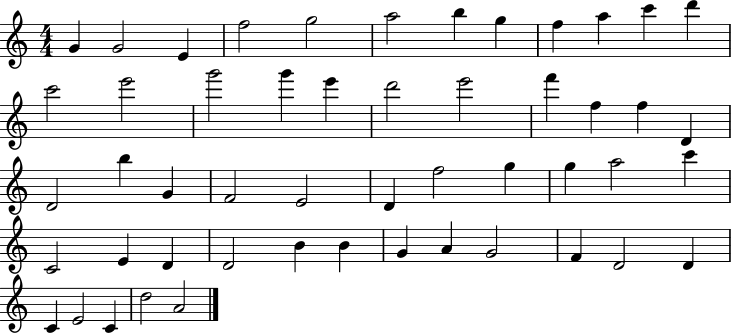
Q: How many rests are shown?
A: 0